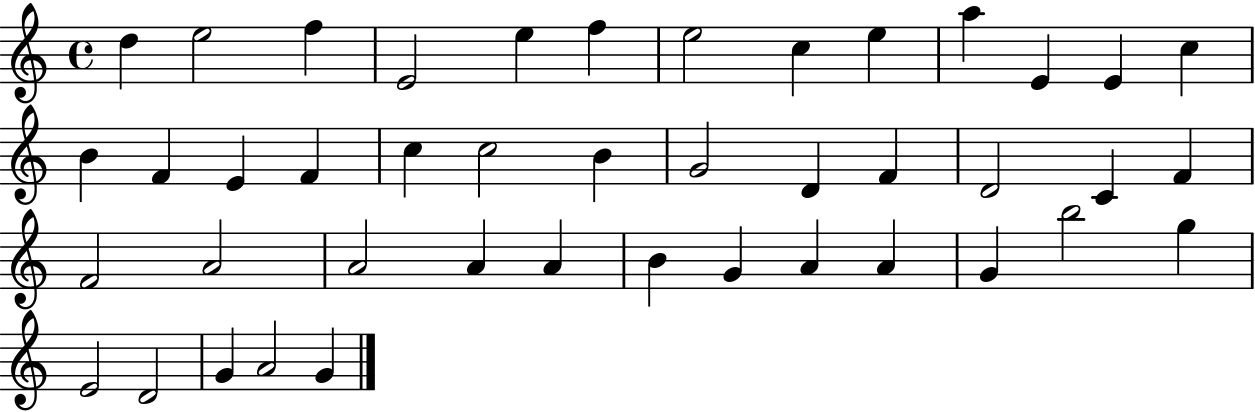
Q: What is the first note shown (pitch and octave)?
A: D5